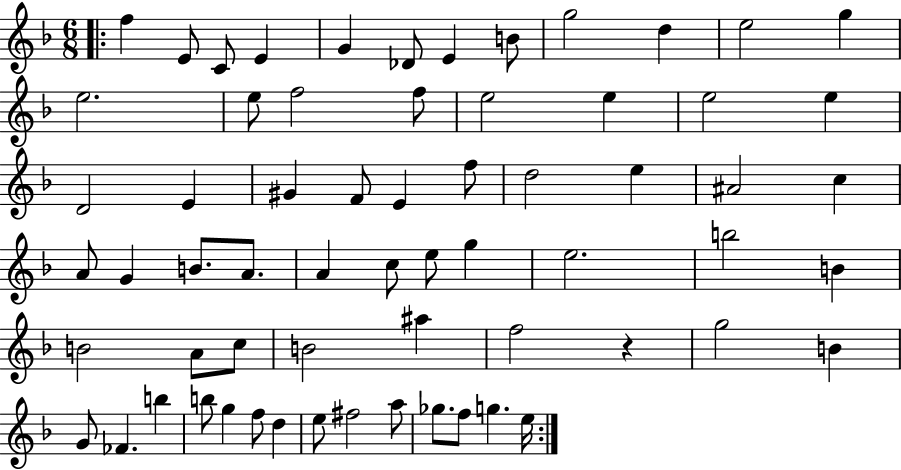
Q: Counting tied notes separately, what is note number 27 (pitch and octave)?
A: D5